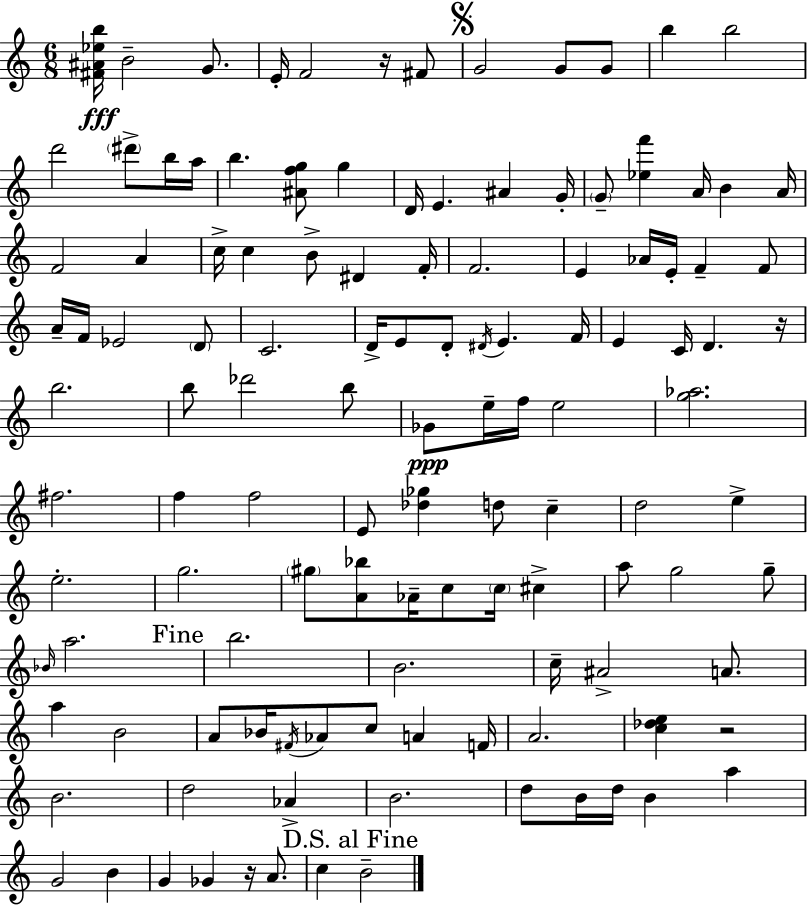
X:1
T:
M:6/8
L:1/8
K:Am
!fff![^F^A_eb]/2 !tenuto!B4 G3/2 | .E/2 F4 z/2 ^F !segno!| G4 G G | b2 b4 |
d'4 !accent!^d' b/2 a/2 | b3 [^Afg] g2 | D/2 E3 ^A2 .G/2 | !tenuto!G [_ef']2 A/2 B2 A/2 |
F4 A2 | !accent!c/2 c2 !accent!B ^D2 .F/2 | F6 | E2 _A/2 .E/2 !tenuto!F2 F |
!tenuto!A/2 F/2 _E4 D | C6 | !accent!D/2 E .D {/^D/2} E3 F/2 | E2 C/2 D3 z/2 |
b6 | b _d'4 b | !ppp!_G !tenuto!e/2 f/2 e4 | [g_a]6 |
^f6 | f2 f4 | E [_d_g]2 =d !tenuto!c2 | d4 !accent!e2 |
.e6 | g6 | ^g [A_b] !tenuto!_A/2 c c/2 !accent!^c2 | a g4 !tenuto!g |
{_B/2} a6 "^Fine"| b6 | B6 | !tenuto!c/2 !accent!^A4 =A3/2 |
a2 B4 | A _B/2 {/^F/2} _A c =A2 =F/2 | A6 | [c_de]2 z4 |
B6 | d4 !accent!_A2 | B6 | d B/2 d/2 B2 a2 |
G4 B2 | G2 _G2 z/2 A3/2 | c2 !tenuto!B4 "^D.S. al Fine"|]